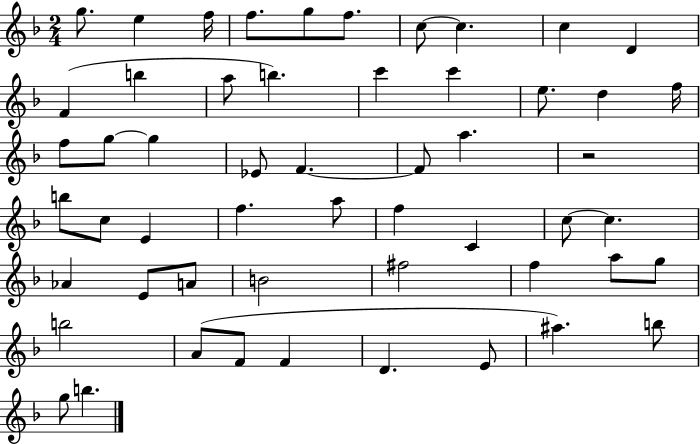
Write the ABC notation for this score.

X:1
T:
M:2/4
L:1/8
K:F
g3/2 e2 f/2 | f3/2 g f3/2 | c- c3 | c2 D2 |
(F2 =b2 | a =b3) | c'2 c'2 | e3/2 d2 f/2 |
f g- g2 | _E F3- | F a3 | z4 |
=b c E2 | f3 a | f2 C2 | c- c3 |
_A2 E =A | =B4 | ^f4 | f2 a g |
=b4 | (A F F2 | D3 E | ^a3) =b |
g =b3 |]